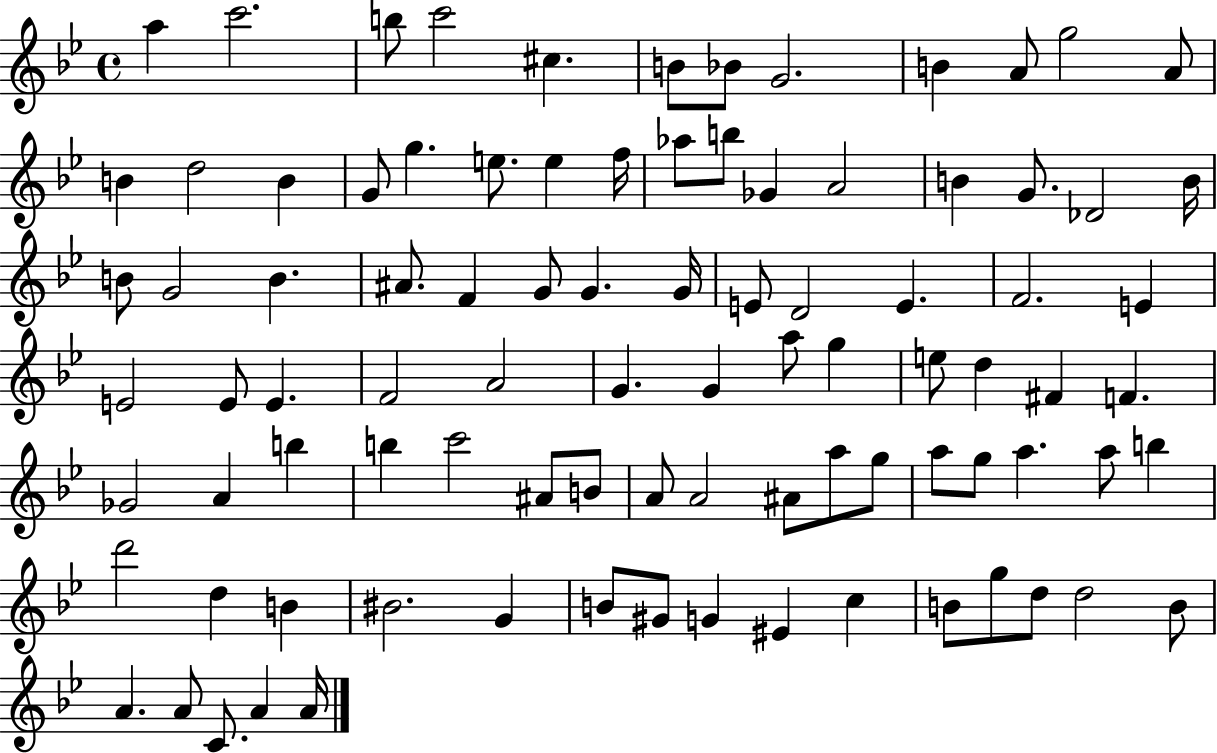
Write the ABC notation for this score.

X:1
T:
M:C
L:1/8
K:Bb
a2 c'6 | =b c'4 ^c3 | =B _B G6 | =B2 A g4 A |
=B2 d4 =B2 | G g3 =e3/2 =e2 f/2 | _a =b _G2 =A4 | =B2 G3/2 _D4 =B/2 |
=B G4 =B3 | ^A3/2 F2 G G3 G/2 | =E D4 =E3 | F6 =E2 |
=E4 =E =E3 | F4 A4 | G3 G2 a g2 | =e d2 ^F2 =F3 |
_G4 A2 =b2 | =b2 c'4 ^A =B | A A4 ^A =a g | a g a3 a =b2 |
d'4 d2 =B2 | ^B6 G2 | =B ^G =G2 ^E2 c2 | =B g d d4 =B |
A3 A C3/2 A2 A/2 |]